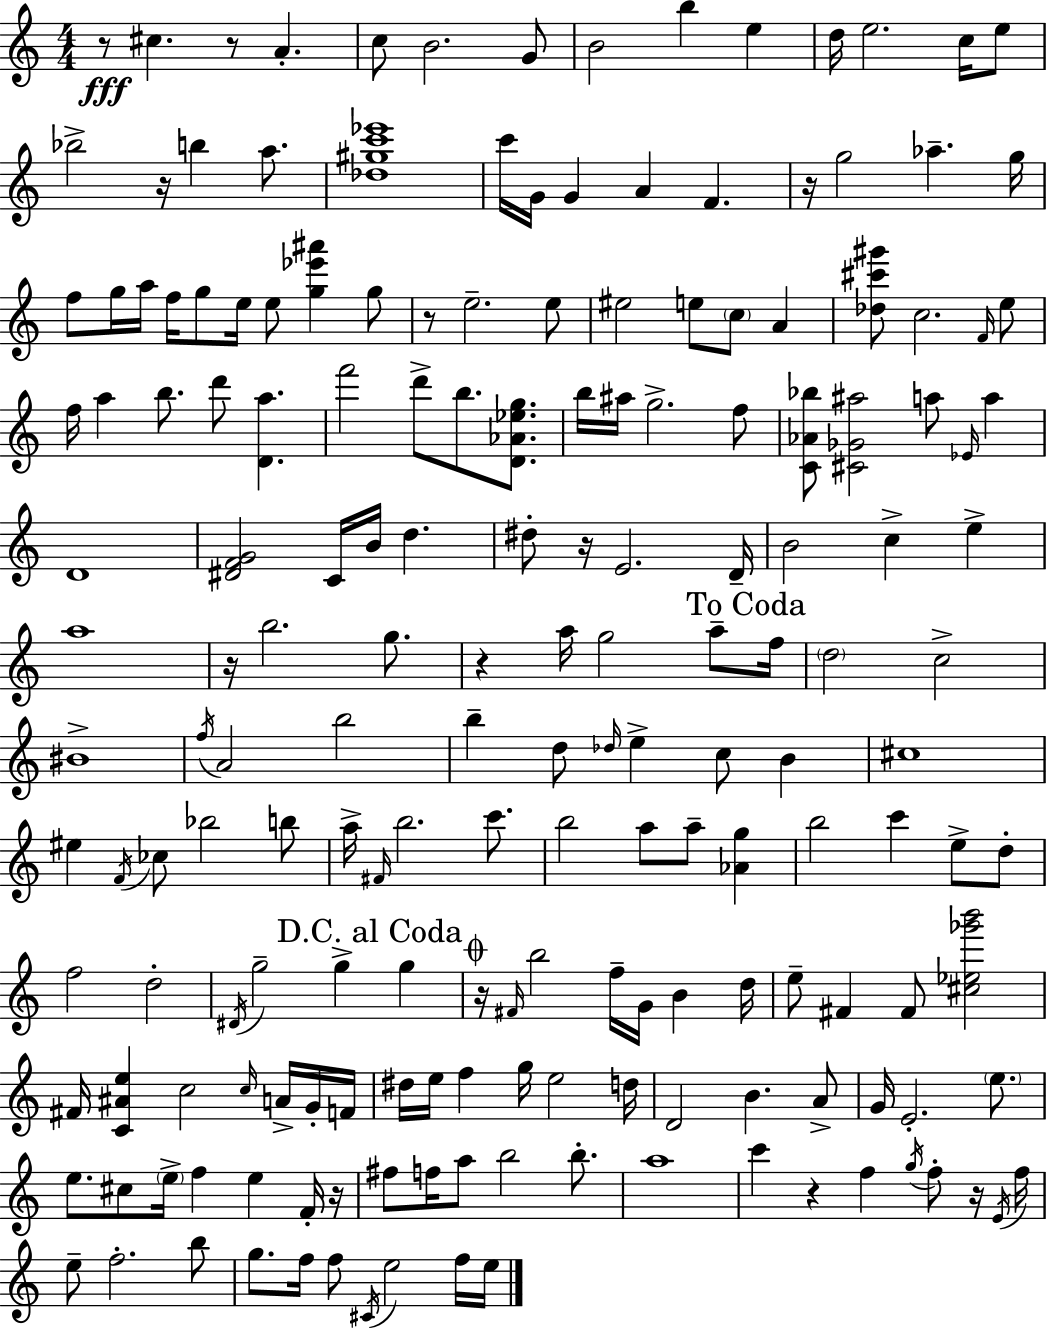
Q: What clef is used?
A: treble